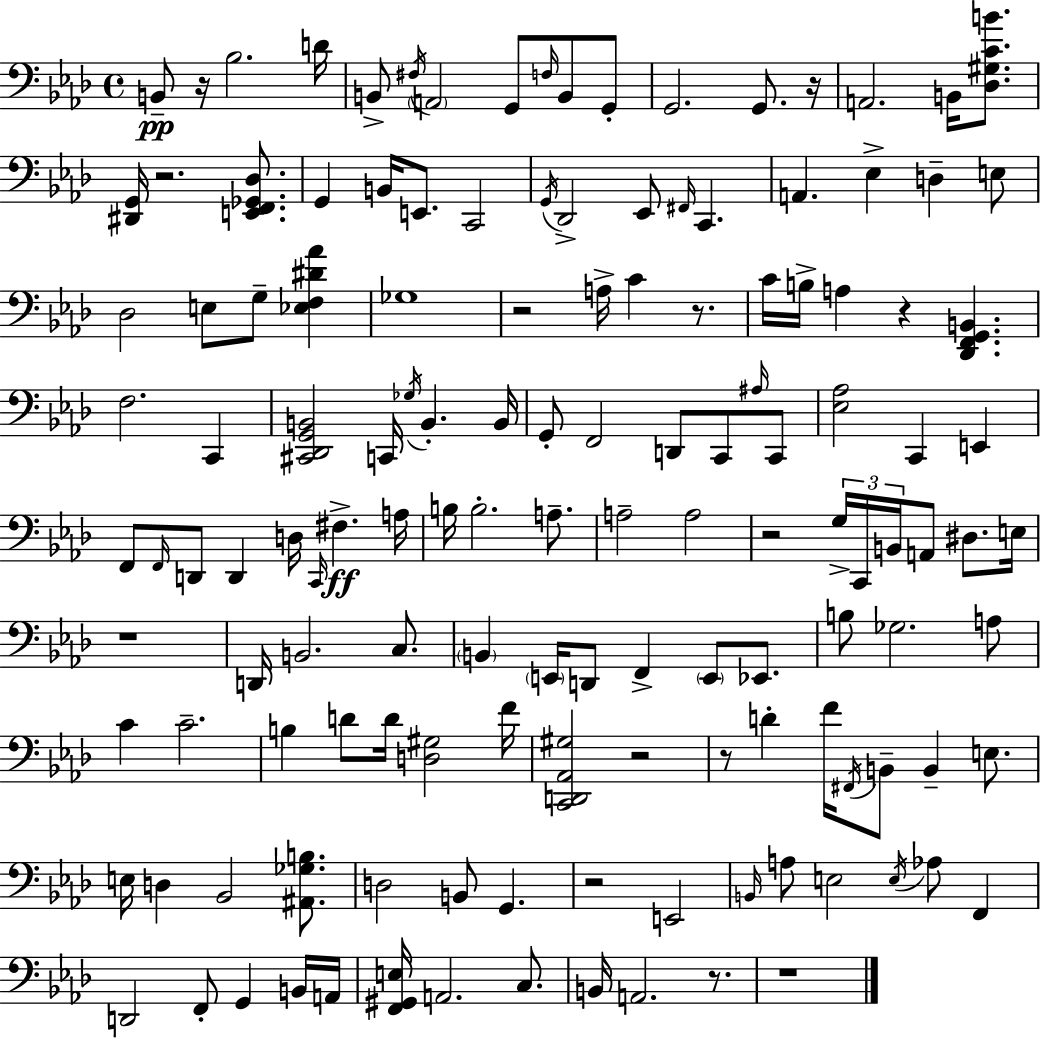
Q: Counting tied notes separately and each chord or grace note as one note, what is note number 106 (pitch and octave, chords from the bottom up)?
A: [A#2,Gb3,B3]